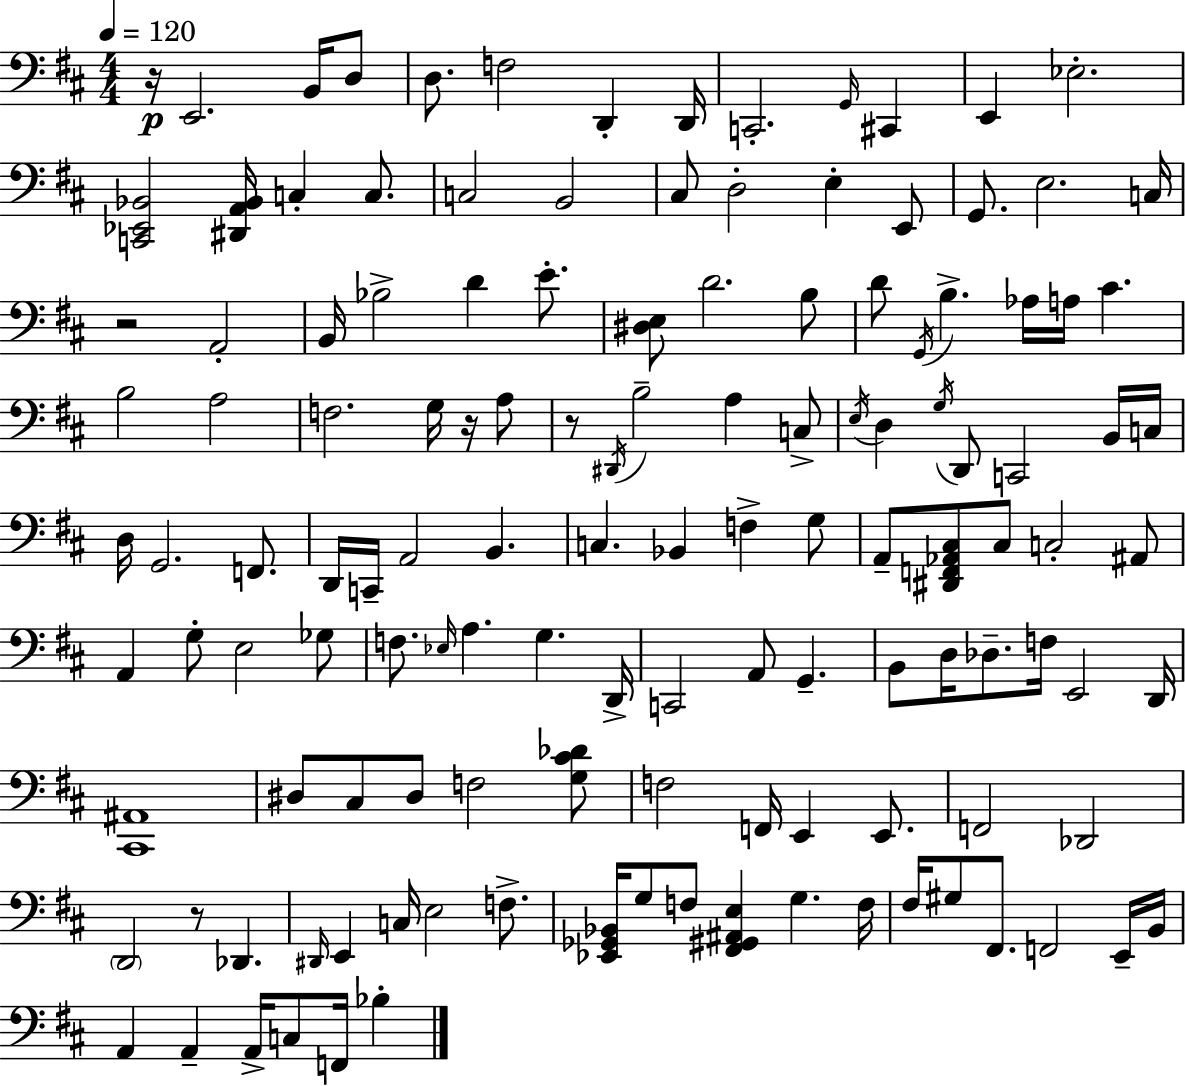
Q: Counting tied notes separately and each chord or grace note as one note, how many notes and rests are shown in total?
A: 131